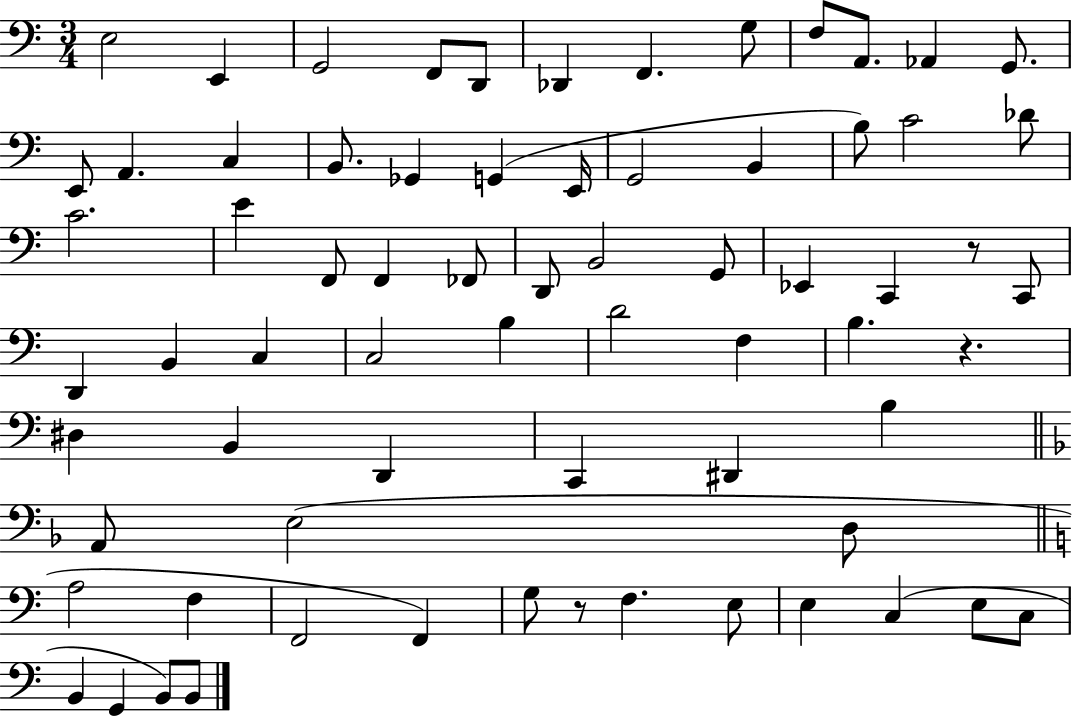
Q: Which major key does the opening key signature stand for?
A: C major